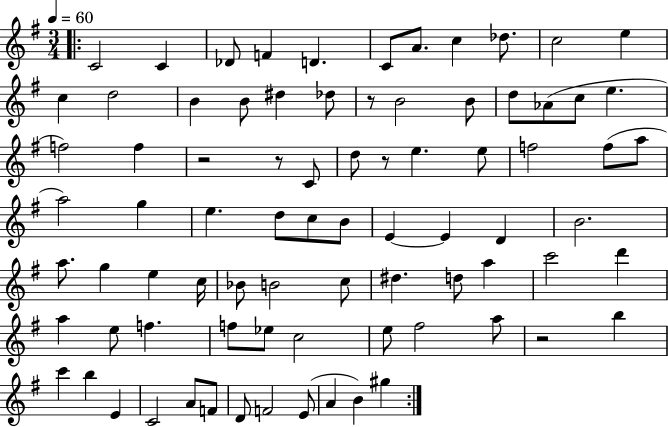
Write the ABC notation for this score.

X:1
T:
M:3/4
L:1/8
Q:1/4=60
K:G
|: C4 C2 | _D =F2 =D3 | C A3/2 c2 _d3/2 | c4 e2 |
c2 d4 | B2 B ^d2 _d | z B4 B | d (_A c e3 |
=f4) =f2 | z4 z C | d z e3 e | =f4 (=f a |
a4) g2 | e3 d c B | E2- E2 D2 | B6 |
a3/2 g2 e2 c/2 | _B =B4 c | ^d3 =d a2 | c'4 d'2 |
a2 e =f3 | =f _e c4 | e f4 a | z4 b2 |
c'2 b2 E2 | C4 A =F | D =F4 (E | A2 B2) ^g2 :|